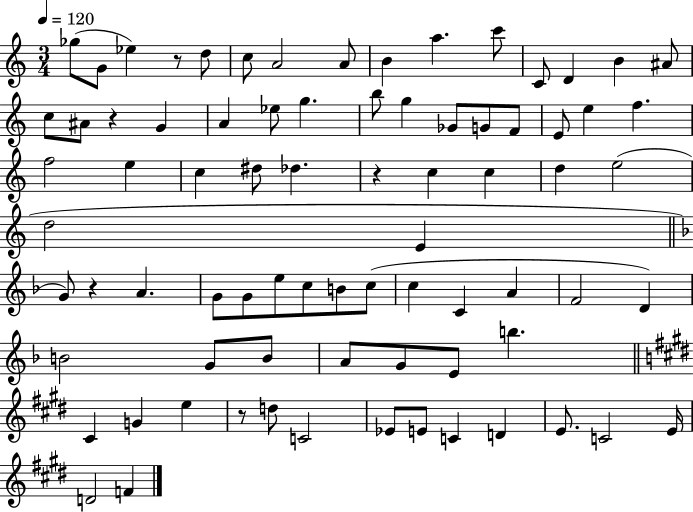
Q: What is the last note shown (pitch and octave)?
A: F4